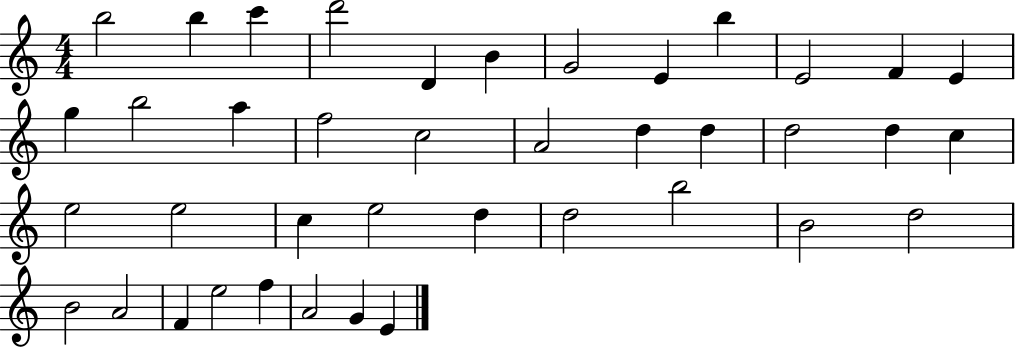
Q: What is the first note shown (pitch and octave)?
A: B5